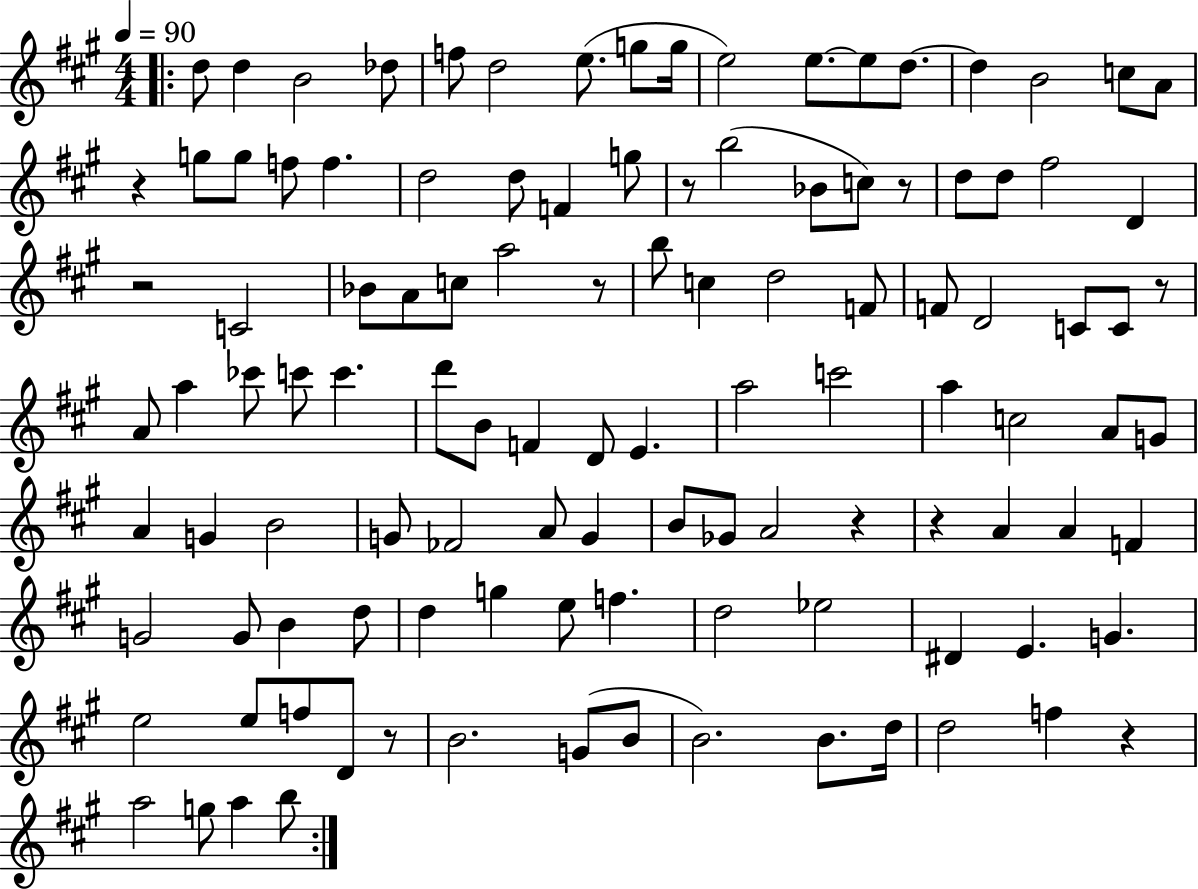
D5/e D5/q B4/h Db5/e F5/e D5/h E5/e. G5/e G5/s E5/h E5/e. E5/e D5/e. D5/q B4/h C5/e A4/e R/q G5/e G5/e F5/e F5/q. D5/h D5/e F4/q G5/e R/e B5/h Bb4/e C5/e R/e D5/e D5/e F#5/h D4/q R/h C4/h Bb4/e A4/e C5/e A5/h R/e B5/e C5/q D5/h F4/e F4/e D4/h C4/e C4/e R/e A4/e A5/q Cb6/e C6/e C6/q. D6/e B4/e F4/q D4/e E4/q. A5/h C6/h A5/q C5/h A4/e G4/e A4/q G4/q B4/h G4/e Fb4/h A4/e G4/q B4/e Gb4/e A4/h R/q R/q A4/q A4/q F4/q G4/h G4/e B4/q D5/e D5/q G5/q E5/e F5/q. D5/h Eb5/h D#4/q E4/q. G4/q. E5/h E5/e F5/e D4/e R/e B4/h. G4/e B4/e B4/h. B4/e. D5/s D5/h F5/q R/q A5/h G5/e A5/q B5/e